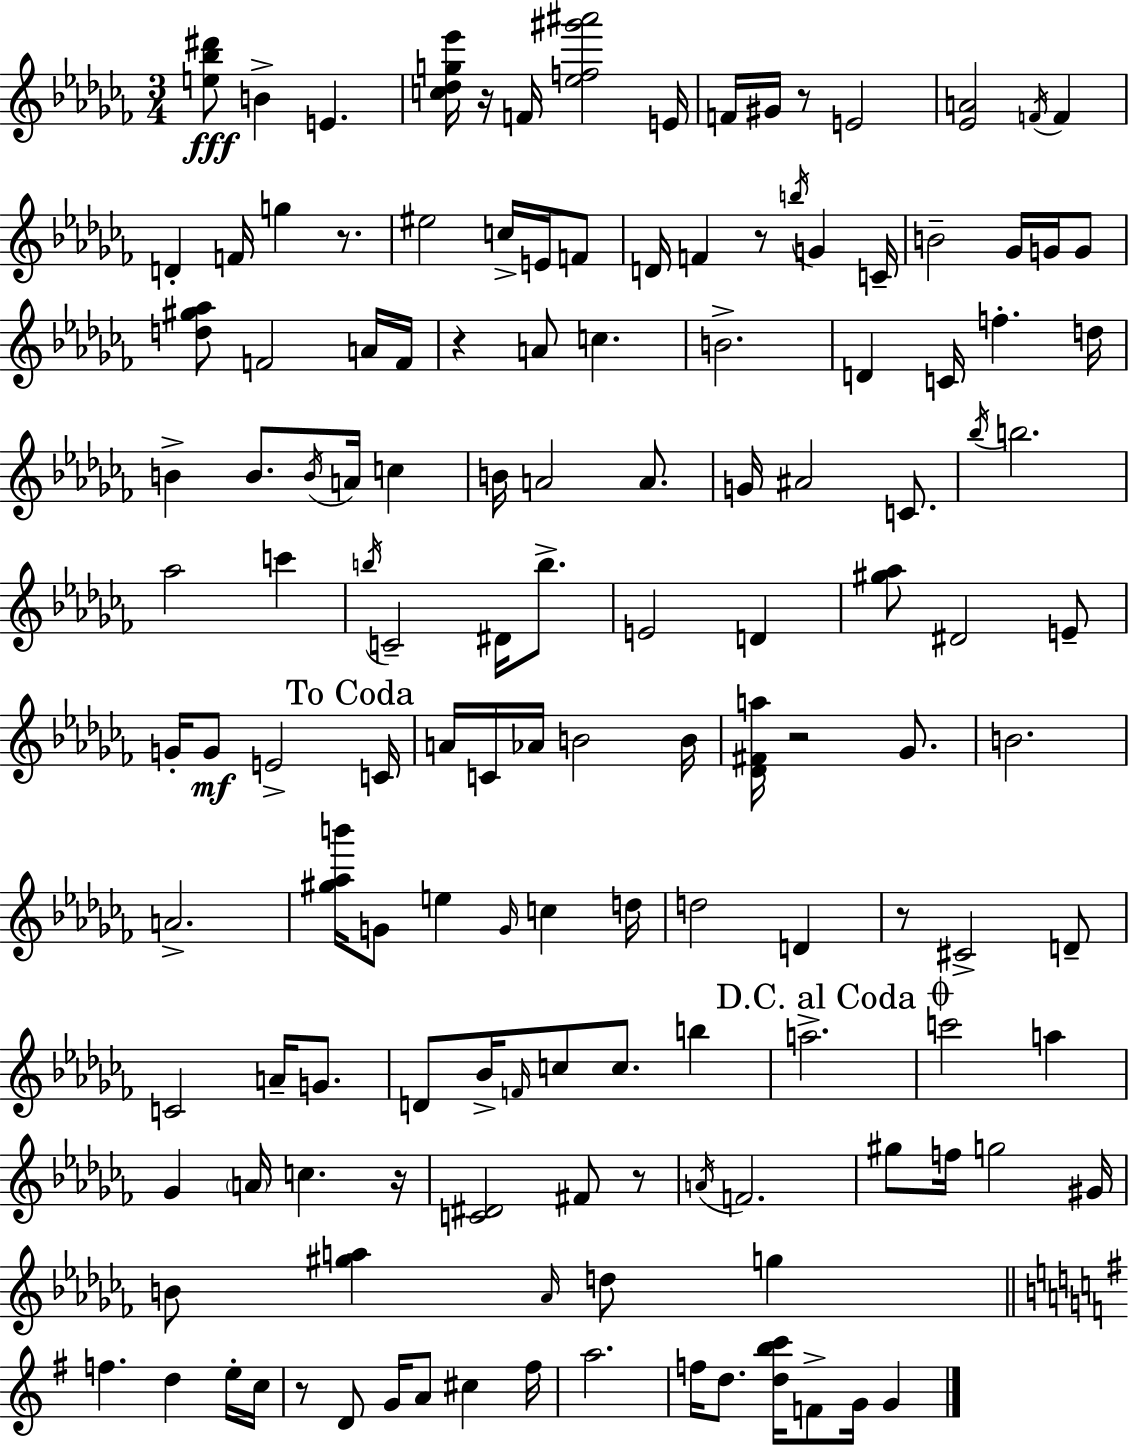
{
  \clef treble
  \numericTimeSignature
  \time 3/4
  \key aes \minor
  <e'' bes'' dis'''>8\fff b'4-> e'4. | <c'' des'' g'' ees'''>16 r16 f'16 <ees'' f'' gis''' ais'''>2 e'16 | f'16 gis'16 r8 e'2 | <ees' a'>2 \acciaccatura { f'16 } f'4 | \break d'4-. f'16 g''4 r8. | eis''2 c''16-> e'16 f'8 | d'16 f'4 r8 \acciaccatura { b''16 } g'4 c'16-- | b'2-- ges'16 g'16 g'8 | \break <d'' gis'' aes''>8 f'2 a'16 f'16 | r4 a'8 c''4. | b'2.-> | d'4 c'16 f''4.-. d''16 | \break b'4-> b'8. \acciaccatura { b'16 } a'16 c''4 | b'16 a'2 a'8. | g'16 ais'2 c'8. | \acciaccatura { bes''16 } b''2. | \break aes''2 c'''4 | \acciaccatura { b''16 } c'2-- dis'16 b''8.-> | e'2 d'4 | <gis'' aes''>8 dis'2 e'8-- | \break g'16-. g'8\mf e'2-> c'16 | \once \override Score.RehearsalMark.break-visibility = #begin-of-line-invisible \once \override Score.RehearsalMark.self-alignment-X = #RIGHT \mark "To Coda" a'16 c'16 aes'16 b'2 b'16 | <des' fis' a''>16 r2 ges'8. | b'2. | \break a'2.-> | <gis'' aes'' b'''>16 g'8 e''4 \grace { g'16 } c''4 d''16 | d''2 d'4 | r8 cis'2-> d'8-- | \break c'2 a'16-- g'8. | d'8 bes'16-> \grace { f'16 } c''8 c''8. b''4 | a''2.-> | \once \override Score.RehearsalMark.break-visibility = #begin-of-line-invisible \once \override Score.RehearsalMark.self-alignment-X = #RIGHT \mark "D.C. al Coda" <>^\markup { \musicglyph "scripts.coda" } c'''2 a''4 | \break ges'4 \parenthesize a'16 c''4. r16 | <c' dis'>2 fis'8 r8 | \acciaccatura { a'16 } f'2. | gis''8 f''16 g''2 gis'16 | \break b'8 <gis'' a''>4 \grace { aes'16 } d''8 g''4 | \bar "||" \break \key g \major f''4. d''4 e''16-. c''16 | r8 d'8 g'16 a'8 cis''4 fis''16 | a''2. | f''16 d''8. <d'' b'' c'''>16 f'8-> g'16 g'4 | \break \bar "|."
}